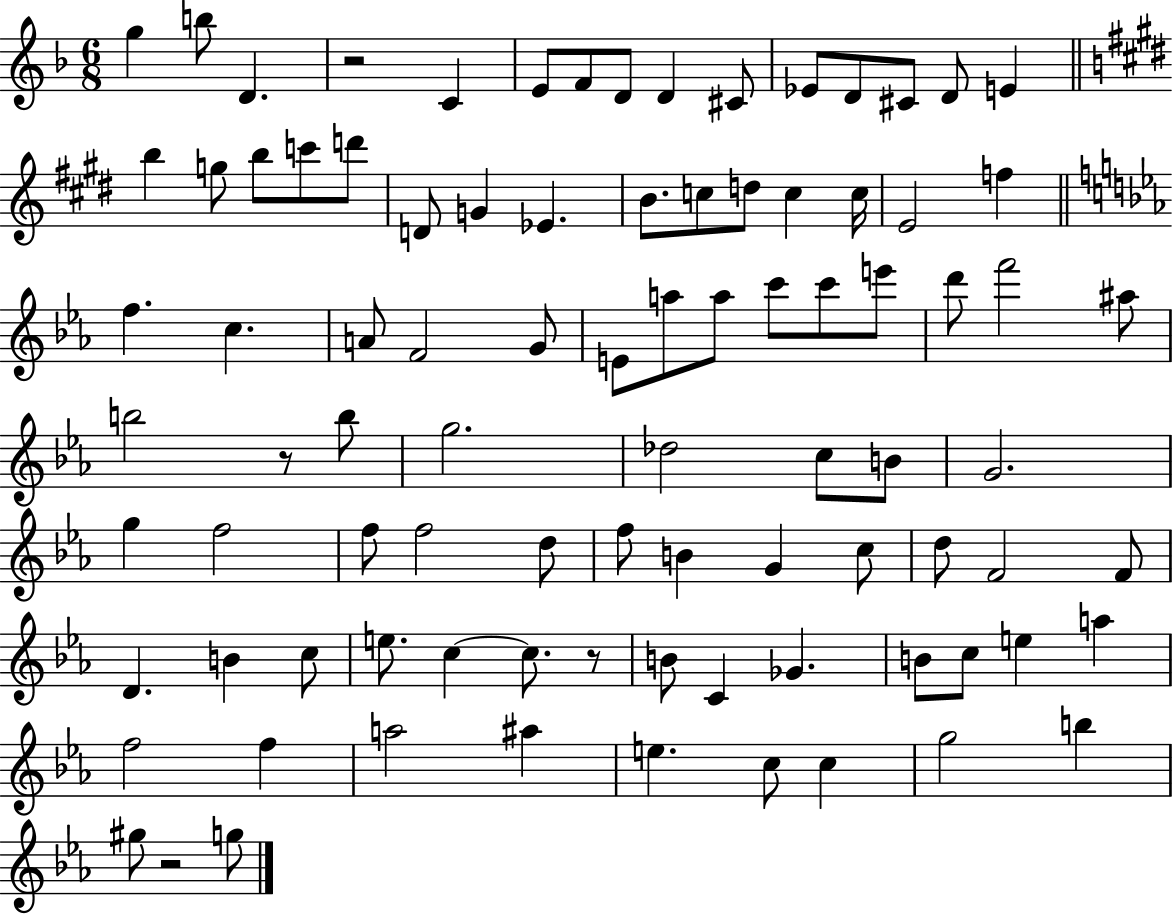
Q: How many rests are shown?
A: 4